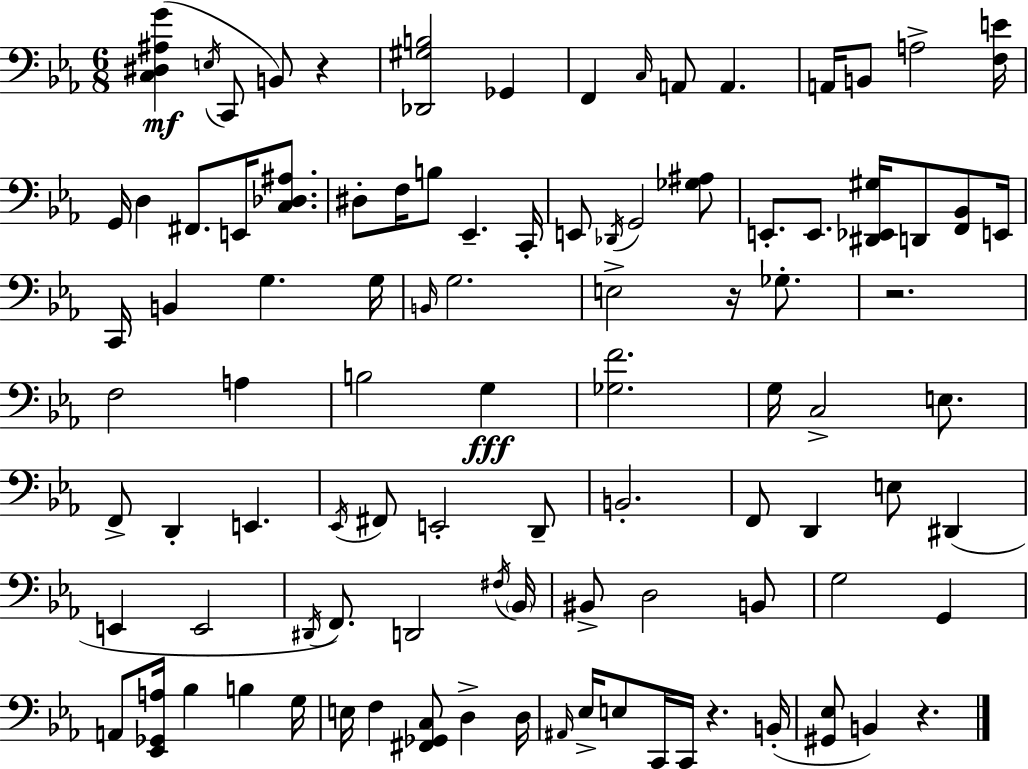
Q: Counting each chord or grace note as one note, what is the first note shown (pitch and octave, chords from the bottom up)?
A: [C3,D#3,A#3,G4]